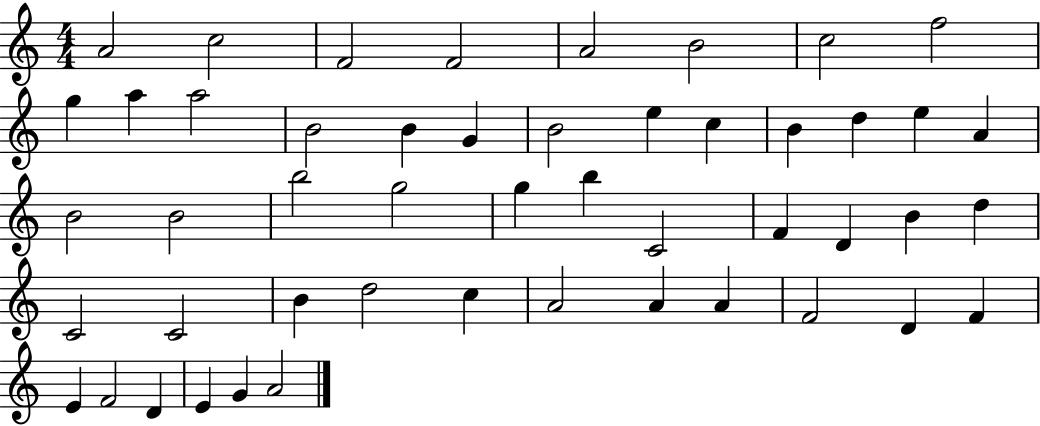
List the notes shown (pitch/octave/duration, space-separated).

A4/h C5/h F4/h F4/h A4/h B4/h C5/h F5/h G5/q A5/q A5/h B4/h B4/q G4/q B4/h E5/q C5/q B4/q D5/q E5/q A4/q B4/h B4/h B5/h G5/h G5/q B5/q C4/h F4/q D4/q B4/q D5/q C4/h C4/h B4/q D5/h C5/q A4/h A4/q A4/q F4/h D4/q F4/q E4/q F4/h D4/q E4/q G4/q A4/h